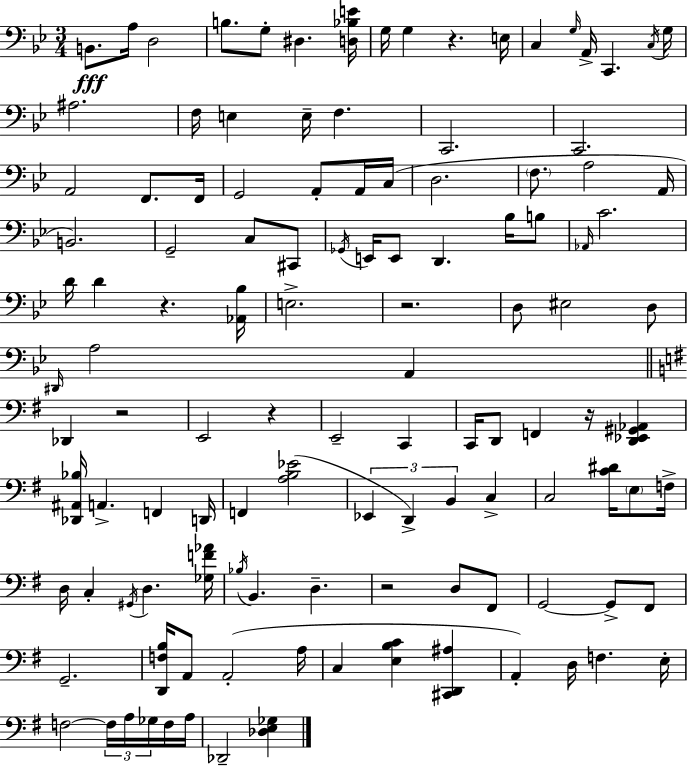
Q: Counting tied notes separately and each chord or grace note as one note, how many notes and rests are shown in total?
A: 118